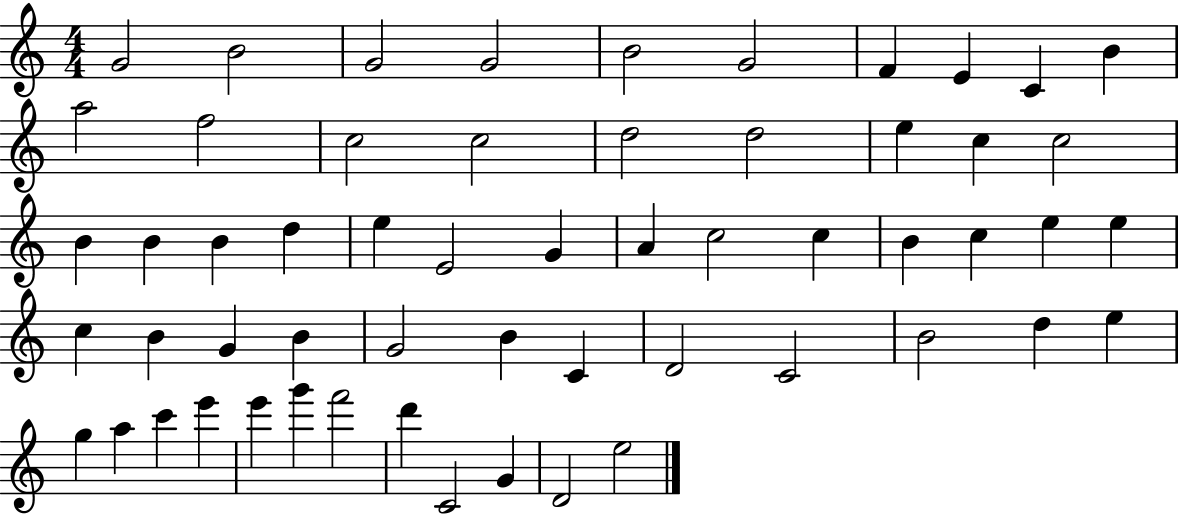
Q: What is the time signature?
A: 4/4